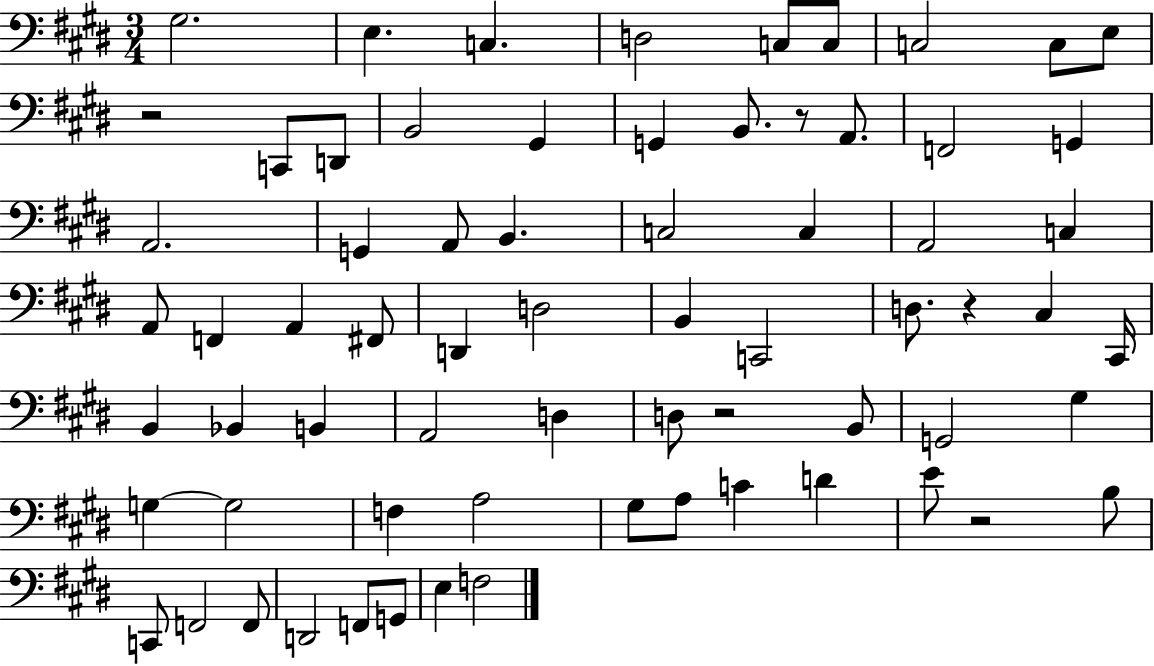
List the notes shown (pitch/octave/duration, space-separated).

G#3/h. E3/q. C3/q. D3/h C3/e C3/e C3/h C3/e E3/e R/h C2/e D2/e B2/h G#2/q G2/q B2/e. R/e A2/e. F2/h G2/q A2/h. G2/q A2/e B2/q. C3/h C3/q A2/h C3/q A2/e F2/q A2/q F#2/e D2/q D3/h B2/q C2/h D3/e. R/q C#3/q C#2/s B2/q Bb2/q B2/q A2/h D3/q D3/e R/h B2/e G2/h G#3/q G3/q G3/h F3/q A3/h G#3/e A3/e C4/q D4/q E4/e R/h B3/e C2/e F2/h F2/e D2/h F2/e G2/e E3/q F3/h